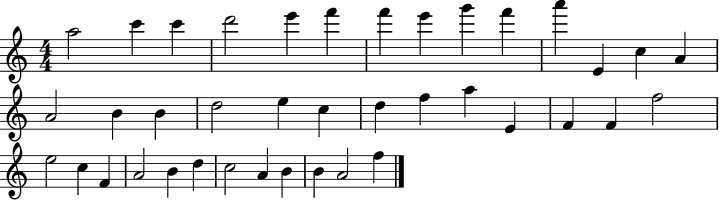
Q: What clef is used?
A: treble